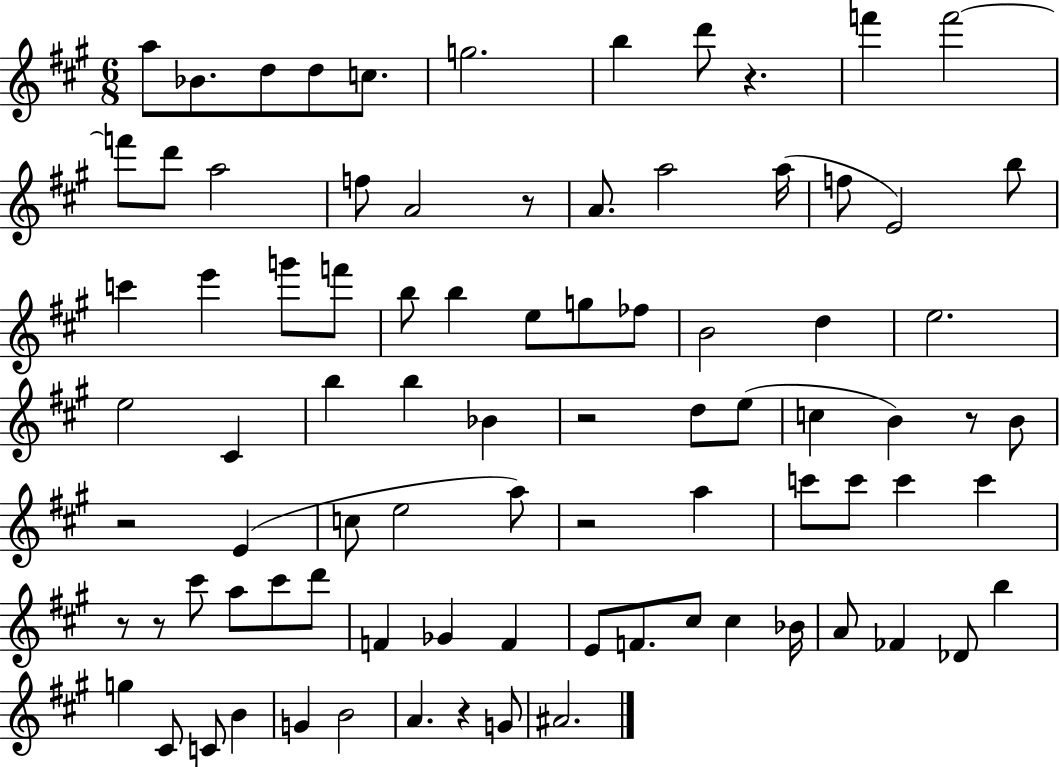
X:1
T:
M:6/8
L:1/8
K:A
a _B3/2 d d =c3/2 | =g6 | b2 d' z3 | =f'2 =f'4- |
=f' d' a4 | =f A4 z | A3/2 a4 (a/2 | =f E4) b |
=c'2 e'2 =g' =f' | b b2 e =g _f | B4 d2 | e6 |
e4 C2 | b2 b2 _B2 | z4 d (e | =c2 B2) z B |
z4 (E2 | =c e4 a) | z4 a2 | =c' =c' =c'2 =c'2 |
z z c' a c' d' | =F2 _G2 =F2 | E =F3/2 c c2 _B/2 | A _F2 _D b2 |
=g2 C =C B2 | =G2 B4 | A3 z2 =G | ^A6 |]